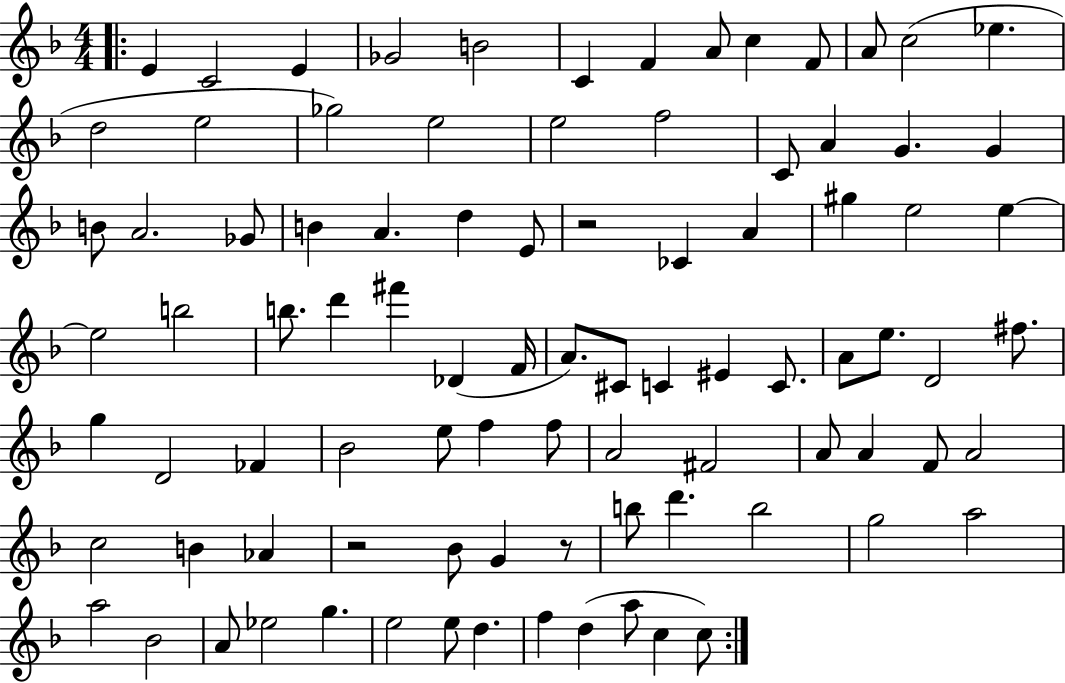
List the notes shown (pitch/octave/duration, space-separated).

E4/q C4/h E4/q Gb4/h B4/h C4/q F4/q A4/e C5/q F4/e A4/e C5/h Eb5/q. D5/h E5/h Gb5/h E5/h E5/h F5/h C4/e A4/q G4/q. G4/q B4/e A4/h. Gb4/e B4/q A4/q. D5/q E4/e R/h Cb4/q A4/q G#5/q E5/h E5/q E5/h B5/h B5/e. D6/q F#6/q Db4/q F4/s A4/e. C#4/e C4/q E#4/q C4/e. A4/e E5/e. D4/h F#5/e. G5/q D4/h Fb4/q Bb4/h E5/e F5/q F5/e A4/h F#4/h A4/e A4/q F4/e A4/h C5/h B4/q Ab4/q R/h Bb4/e G4/q R/e B5/e D6/q. B5/h G5/h A5/h A5/h Bb4/h A4/e Eb5/h G5/q. E5/h E5/e D5/q. F5/q D5/q A5/e C5/q C5/e